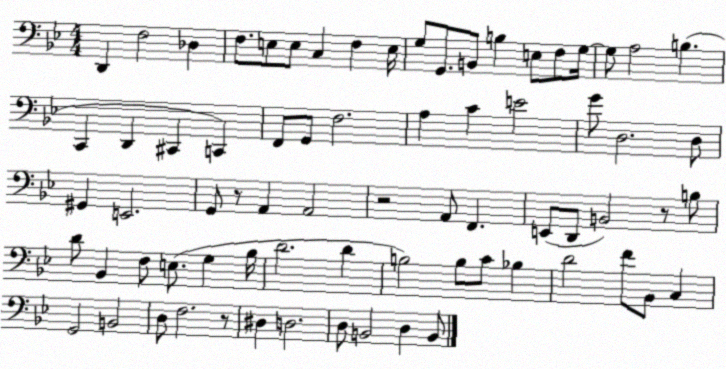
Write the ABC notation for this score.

X:1
T:
M:4/4
L:1/8
K:Bb clef=bass
D,,2 F,4 _D,2 | F,3/2 =E, =E, C,2 F,2 =E,/2 | G, G,,3/2 =B,, =B,2 =E, F, G,/2- | G, A,4 (=B,3 |
C,,2 D,,2 ^C,,2 =C,,2) | F,, G,, F,6 | A,2 C2 =E4 | G D,6 D, |
^G,,2 =E,,6 | G,, z A,,2 A,,4 | z4 A,, F,,3 | (=E,, D,, =B,,4) z =B, |
D B,,2 F, (=E,3/2 G,2 B,/2 | D6 D2 | =B,4) =B, C _B,2 | D4 F B,, C,2 |
G,,4 =B,,4 | D, F,6 z | ^D,2 =D,6 | D, =B,,4 D,2 =B,, |]